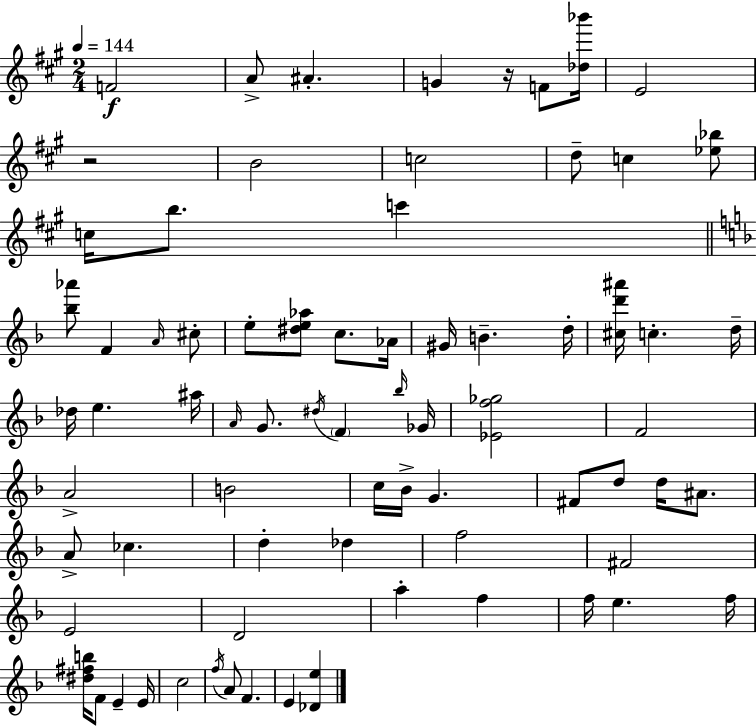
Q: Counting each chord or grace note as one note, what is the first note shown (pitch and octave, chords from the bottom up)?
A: F4